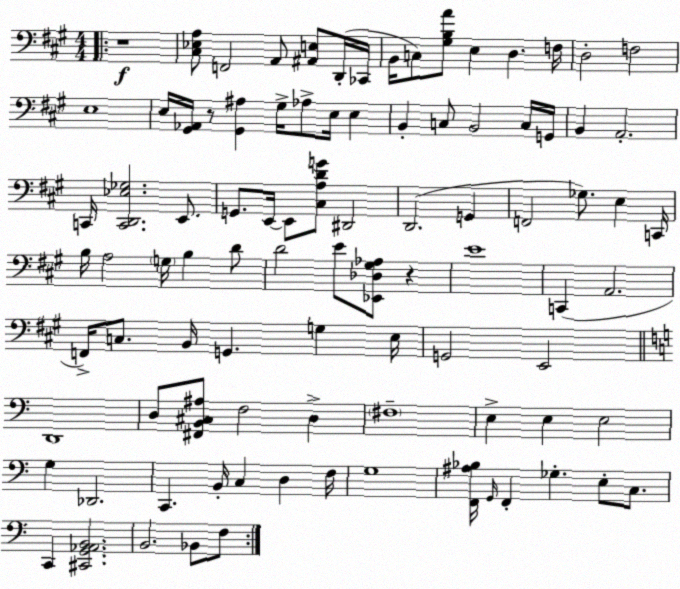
X:1
T:
M:4/4
L:1/8
K:A clef=bass
|: !f!z8 | [C,_E,A,] =F,,4 A,, [^A,,=E,] (.D,,/2 _C,,/2 | B,,/2 =C,) [G,B,A] E,2 D,3 =F,/2 | .D,4 =F,4 |
E,8 | E,/2 [G,,_A,,]/2 z [G,,^A,]2 !accent!G,/2 !accent!_A, E,/2 E,2 | .B,,2 =C, B,,4 =C,/2 =G,,/2 | B,,2 .A,,6 |
=C,,/2 [=C,,D,,_E,_G,]6 =E,,3/2 | =G,,3/2 E,,/2- E,, [C,A,D=G] ^D,,4 | (D,,6 =G,,2 | =F,,4 _G,3/2) E,2 =C,,/2 |
B,/2 A,4 =G,/2 B,2 D | D4 E [_E,,_D,G,_A,] z2 | E8 | (=C,,2 A,,6 |
!accent!=F,,/2) =C,3/2 B,,/2 =G,,3 =G,2 E,/2 | =G,,4 E,,4 ||
K:C clef=bass
D,,8 | D, [^F,,B,,^C,^A,] =F,4 !accent!D,2 | !tenuto!^F,8 | !accent!E,2 E,2 E,4 |
G,2 _D,,6 | C,,3 .B,,/2 C,2 D,2 F,/2 | G,8 | [F,,^A,_B,]/2 {G,,/2} .F,,2 ._G,3 .E, C,3/2 |
C,,2 [^C,,G,,_A,,B,,]6 | B,,6 _B,, F, :|